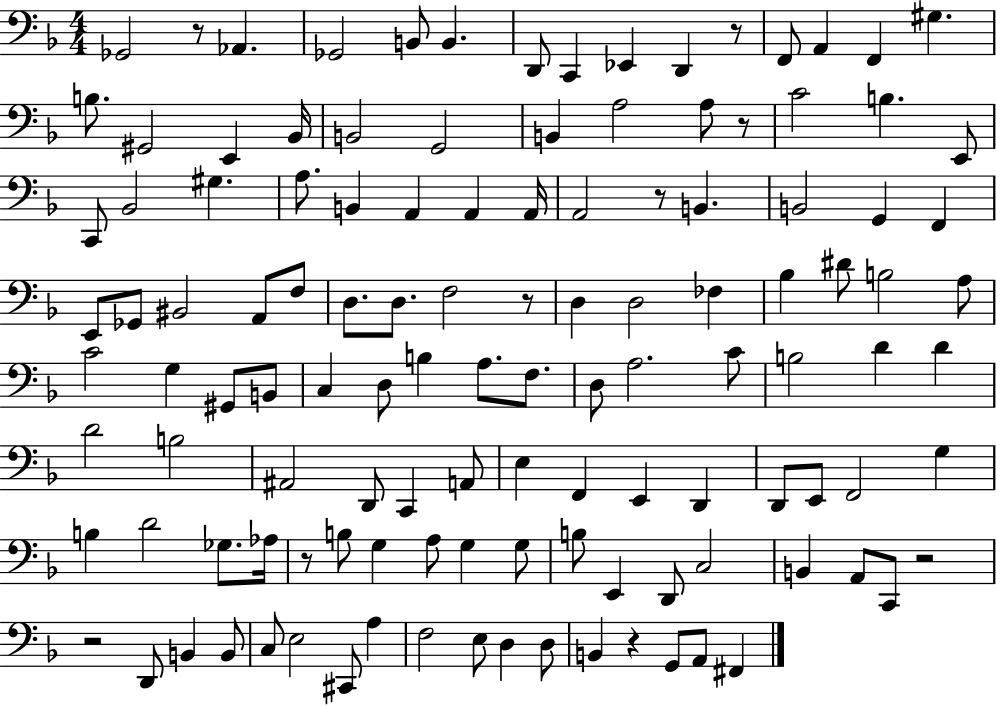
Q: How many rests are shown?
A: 9